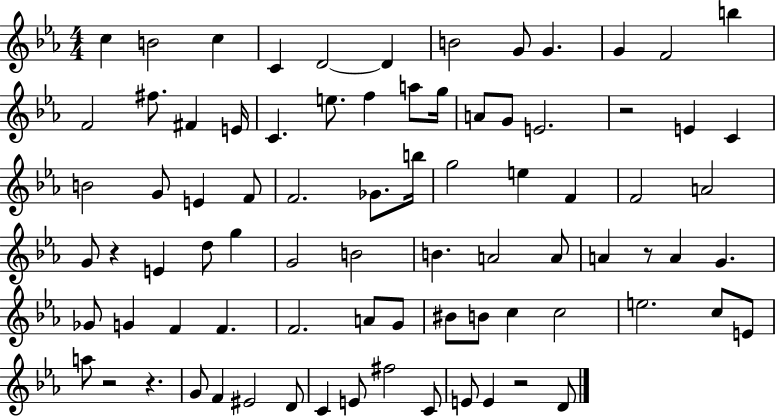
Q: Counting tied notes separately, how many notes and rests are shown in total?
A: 82